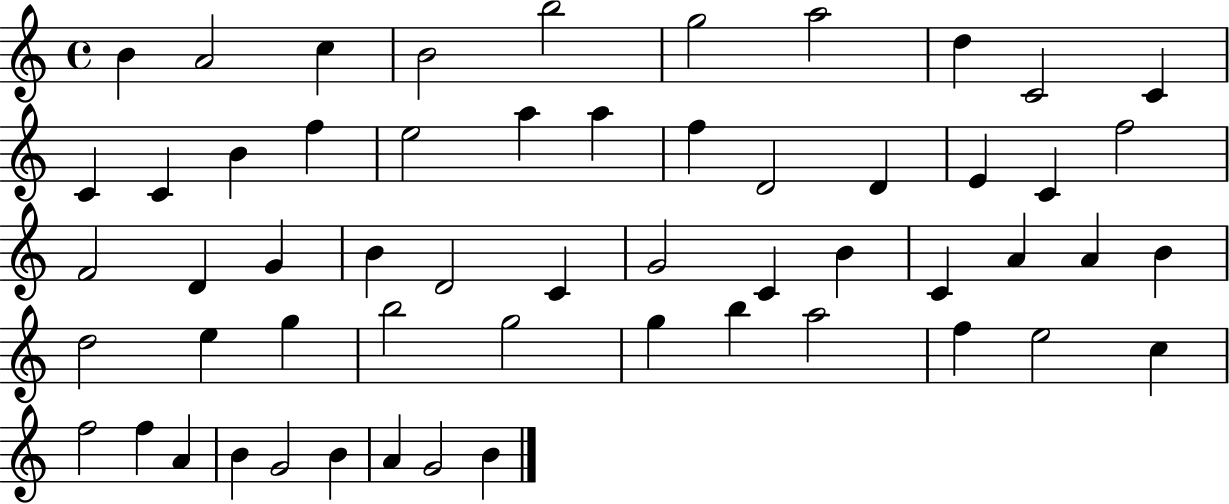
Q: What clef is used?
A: treble